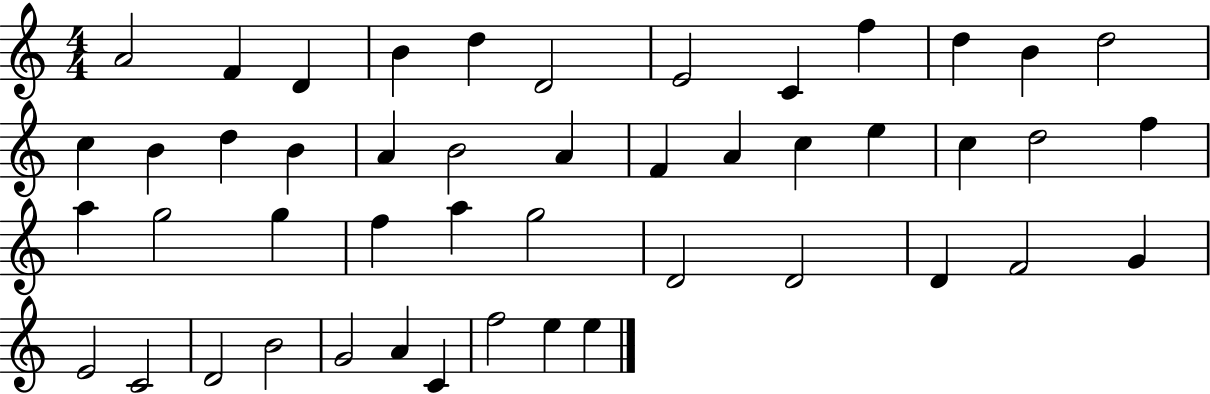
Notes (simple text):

A4/h F4/q D4/q B4/q D5/q D4/h E4/h C4/q F5/q D5/q B4/q D5/h C5/q B4/q D5/q B4/q A4/q B4/h A4/q F4/q A4/q C5/q E5/q C5/q D5/h F5/q A5/q G5/h G5/q F5/q A5/q G5/h D4/h D4/h D4/q F4/h G4/q E4/h C4/h D4/h B4/h G4/h A4/q C4/q F5/h E5/q E5/q